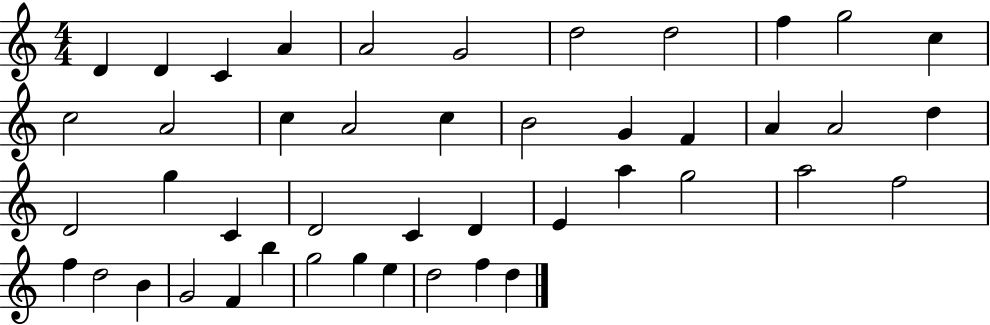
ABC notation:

X:1
T:
M:4/4
L:1/8
K:C
D2 D2 C2 A2 | A4 G4 | d4 d4 | f2 g4 c2 |
c4 A4 | c2 A4 c2 | B4 G2 F2 | A2 A4 d2 |
D4 g2 C2 | D4 C2 D2 | E2 a2 g4 | a4 f4 |
f2 d4 B2 | G4 F2 b2 | g4 g2 e2 | d4 f2 d2 |]